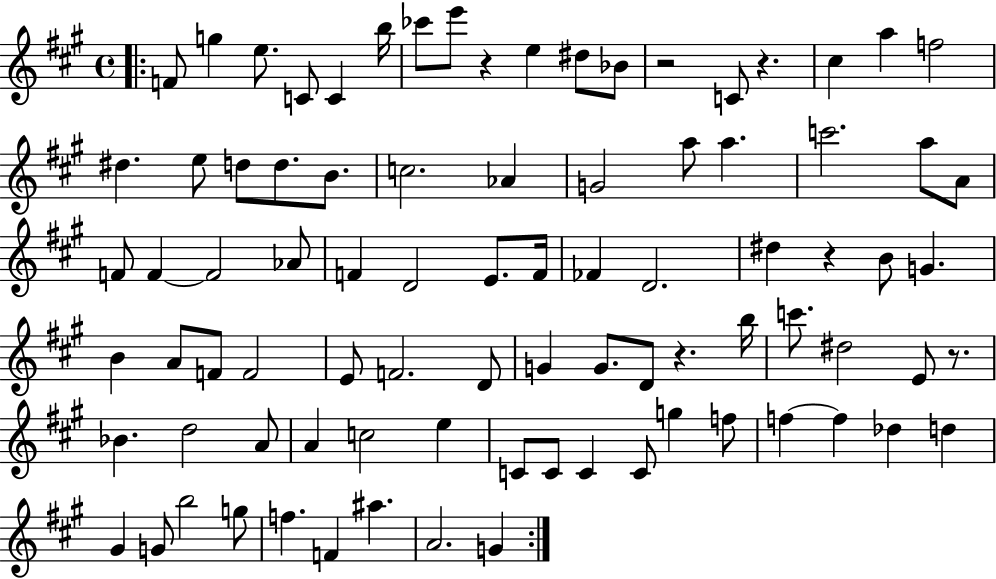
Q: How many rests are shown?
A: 6